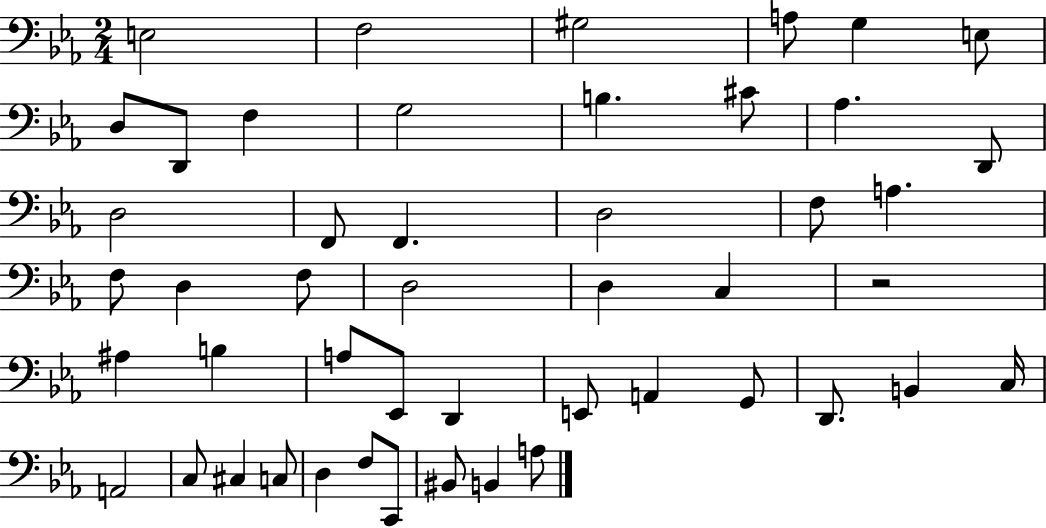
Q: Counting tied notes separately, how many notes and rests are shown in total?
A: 48